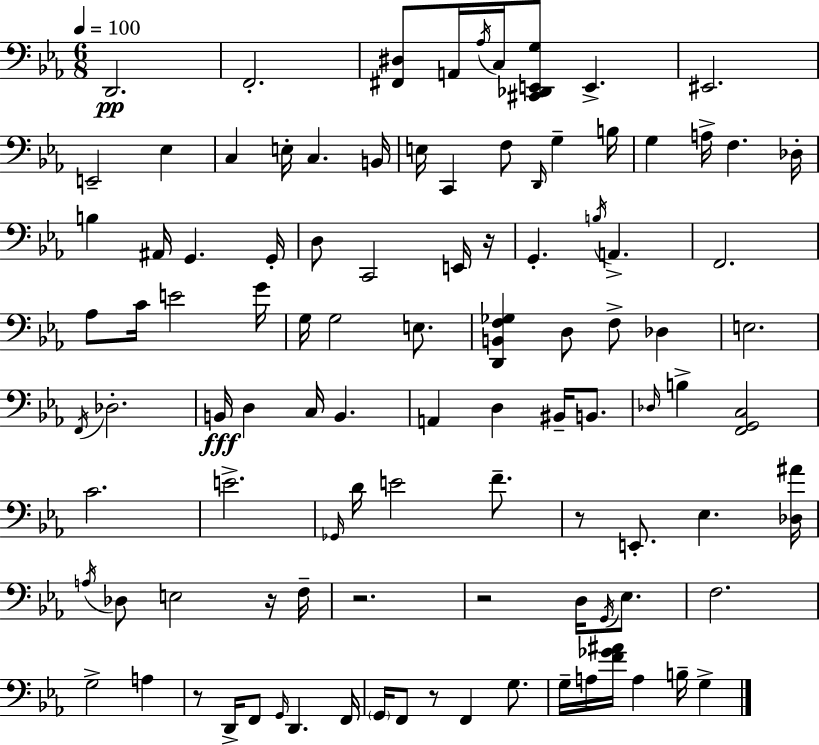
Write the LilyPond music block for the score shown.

{
  \clef bass
  \numericTimeSignature
  \time 6/8
  \key c \minor
  \tempo 4 = 100
  d,2.\pp | f,2.-. | <fis, dis>8 a,16 \acciaccatura { aes16 } c16 <cis, des, e, g>8 e,4.-> | eis,2. | \break e,2-- ees4 | c4 e16-. c4. b,16 | e16 c,4 f8 \grace { d,16 } g4-- b16 | g4 a16-> f4. des16-. | \break b4 ais,16 g,4. g,16-. | d8 c,2 e,16 r16 | g,4.-. \acciaccatura { b16 } a,4.-> | f,2. | \break aes8 c'16 e'2 g'16 | g16 g2 e8. | <d, b, f ges>4 d8 f8-> des4 | e2. | \break \acciaccatura { f,16 } des2.-. | b,16\fff d4 c16 b,4. | a,4 d4 bis,16-- b,8. | \grace { des16 } b4-> <f, g, c>2 | \break c'2. | e'2.-> | \grace { ges,16 } d'16 e'2 f'8.-- | r8 e,8.-. ees4. <des ais'>16 | \break \acciaccatura { a16 } des8 e2 r16 f16-- | r2. | r2 d16 \acciaccatura { g,16 } ees8. | f2. | \break g2-> a4 | r8 d,16-> f,8 \grace { g,16 } d,4. f,16 | \parenthesize g,16 f,8 r8 f,4 g8. | g16-- a16 <f' ges' ais'>16 a4 b16-- g4-> | \break \bar "|."
}